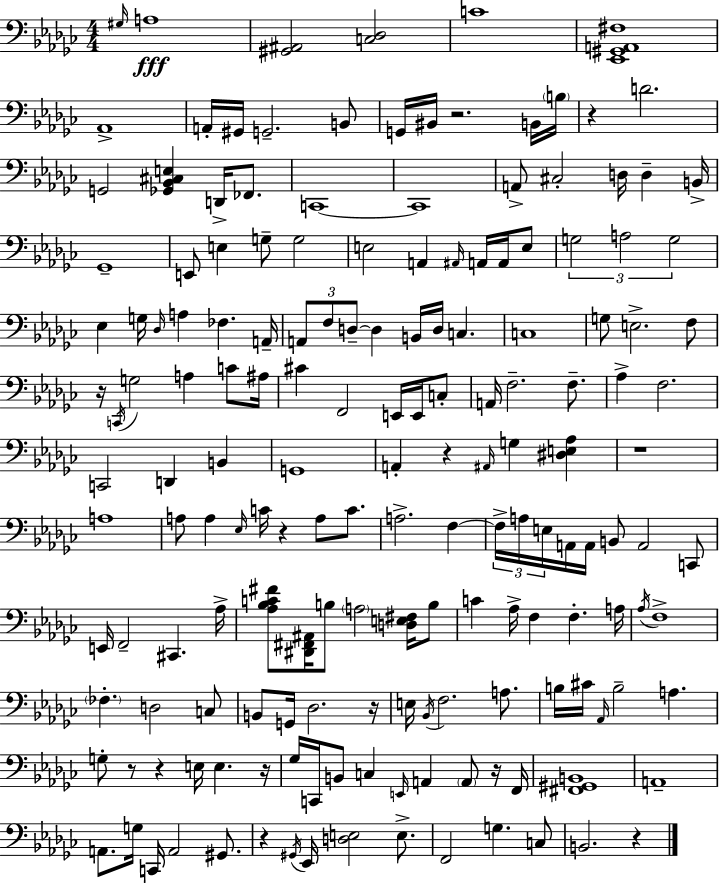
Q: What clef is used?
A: bass